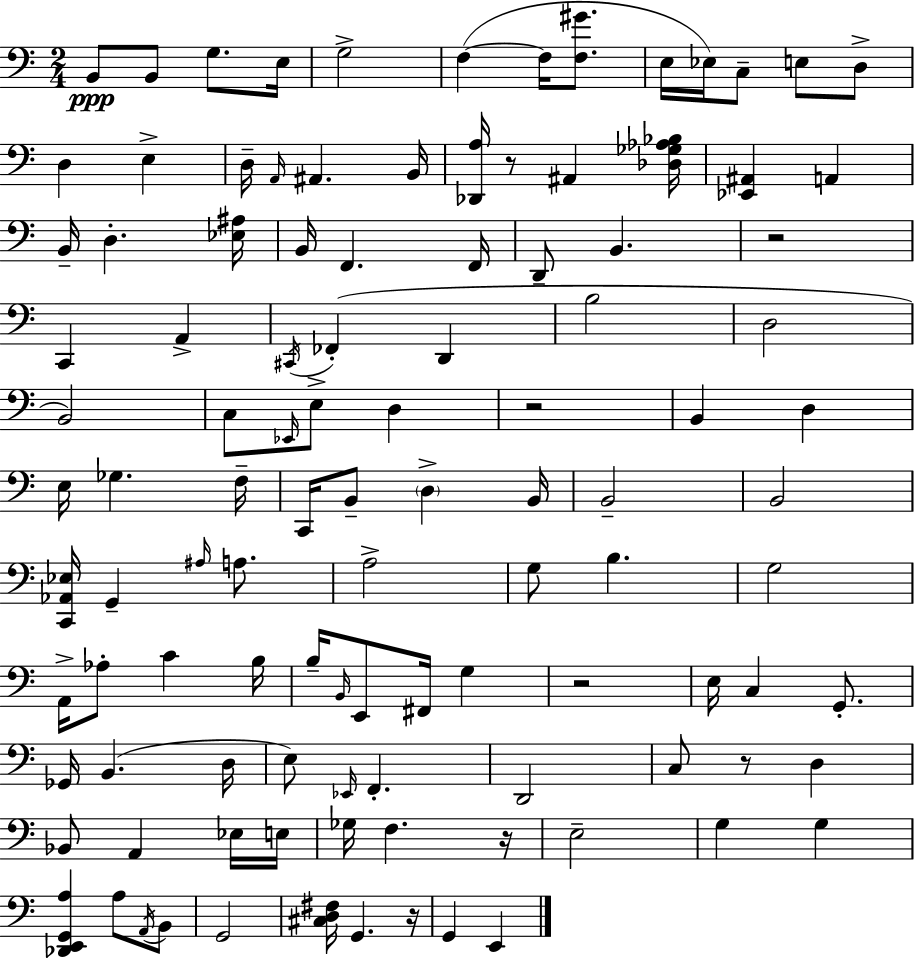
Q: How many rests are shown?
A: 7